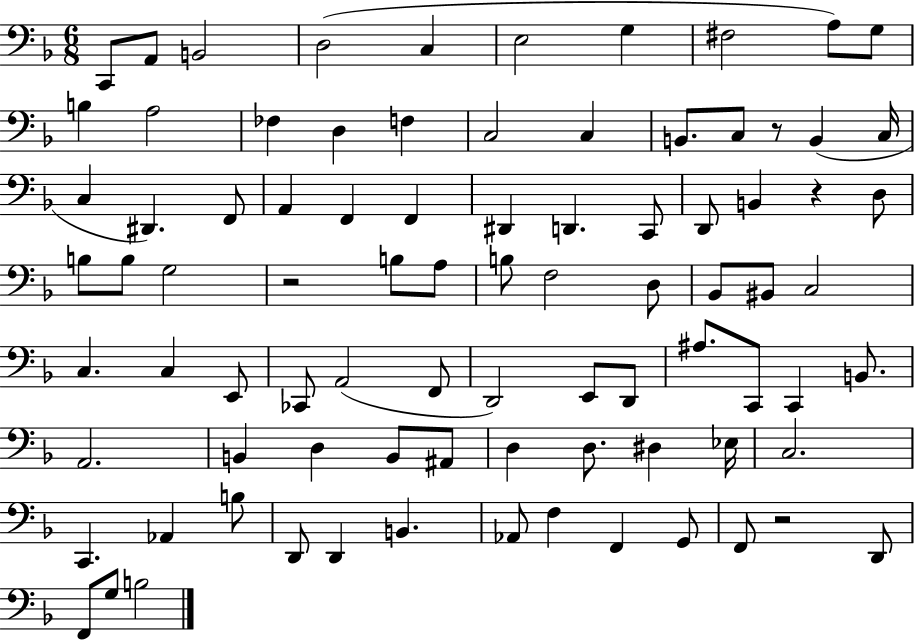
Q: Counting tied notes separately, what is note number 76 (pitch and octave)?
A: F2